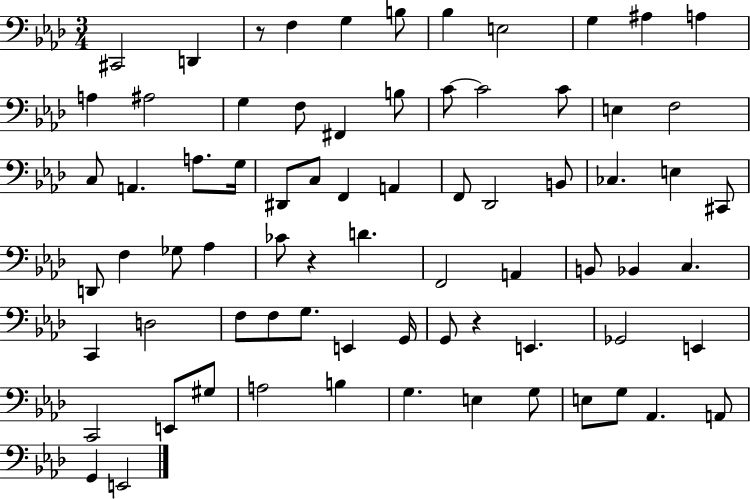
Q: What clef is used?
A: bass